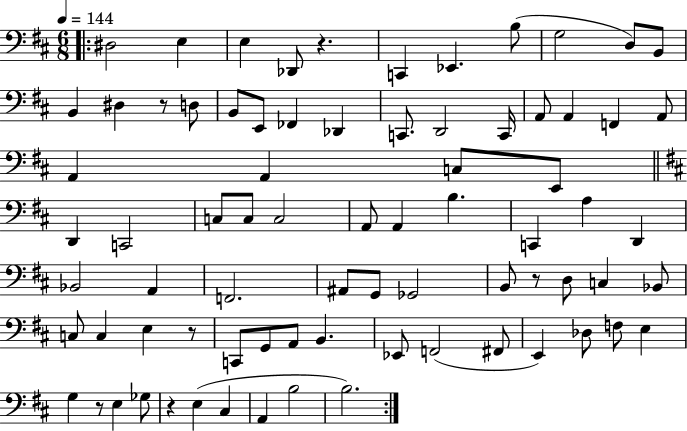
{
  \clef bass
  \numericTimeSignature
  \time 6/8
  \key d \major
  \tempo 4 = 144
  \repeat volta 2 { \bar ".|:" dis2 e4 | e4 des,8 r4. | c,4 ees,4. b8( | g2 d8) b,8 | \break b,4 dis4 r8 d8 | b,8 e,8 fes,4 des,4 | c,8. d,2 c,16 | a,8 a,4 f,4 a,8 | \break a,4 a,4 c8 e,8 | \bar "||" \break \key b \minor d,4 c,2 | c8 c8 c2 | a,8 a,4 b4. | c,4 a4 d,4 | \break bes,2 a,4 | f,2. | ais,8 g,8 ges,2 | b,8 r8 d8 c4 bes,8 | \break c8 c4 e4 r8 | c,8 g,8 a,8 b,4. | ees,8 f,2( fis,8 | e,4) des8 f8 e4 | \break g4 r8 e4 ges8 | r4 e4( cis4 | a,4 b2 | b2.) | \break }
}